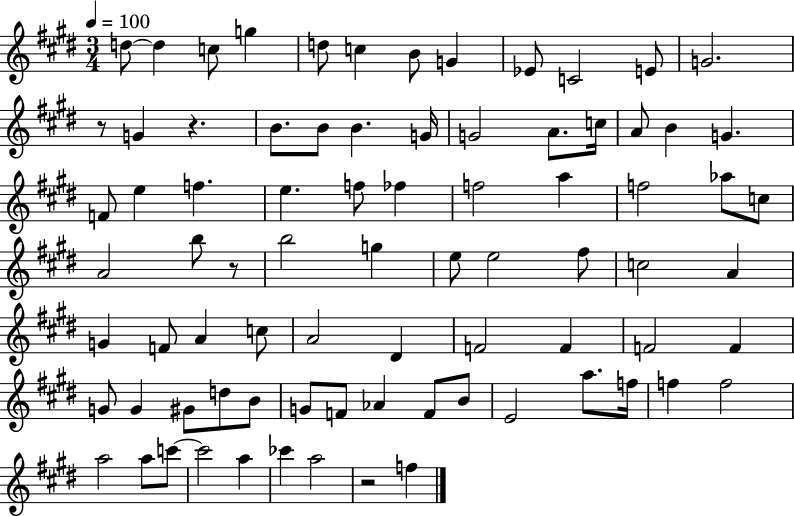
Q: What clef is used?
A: treble